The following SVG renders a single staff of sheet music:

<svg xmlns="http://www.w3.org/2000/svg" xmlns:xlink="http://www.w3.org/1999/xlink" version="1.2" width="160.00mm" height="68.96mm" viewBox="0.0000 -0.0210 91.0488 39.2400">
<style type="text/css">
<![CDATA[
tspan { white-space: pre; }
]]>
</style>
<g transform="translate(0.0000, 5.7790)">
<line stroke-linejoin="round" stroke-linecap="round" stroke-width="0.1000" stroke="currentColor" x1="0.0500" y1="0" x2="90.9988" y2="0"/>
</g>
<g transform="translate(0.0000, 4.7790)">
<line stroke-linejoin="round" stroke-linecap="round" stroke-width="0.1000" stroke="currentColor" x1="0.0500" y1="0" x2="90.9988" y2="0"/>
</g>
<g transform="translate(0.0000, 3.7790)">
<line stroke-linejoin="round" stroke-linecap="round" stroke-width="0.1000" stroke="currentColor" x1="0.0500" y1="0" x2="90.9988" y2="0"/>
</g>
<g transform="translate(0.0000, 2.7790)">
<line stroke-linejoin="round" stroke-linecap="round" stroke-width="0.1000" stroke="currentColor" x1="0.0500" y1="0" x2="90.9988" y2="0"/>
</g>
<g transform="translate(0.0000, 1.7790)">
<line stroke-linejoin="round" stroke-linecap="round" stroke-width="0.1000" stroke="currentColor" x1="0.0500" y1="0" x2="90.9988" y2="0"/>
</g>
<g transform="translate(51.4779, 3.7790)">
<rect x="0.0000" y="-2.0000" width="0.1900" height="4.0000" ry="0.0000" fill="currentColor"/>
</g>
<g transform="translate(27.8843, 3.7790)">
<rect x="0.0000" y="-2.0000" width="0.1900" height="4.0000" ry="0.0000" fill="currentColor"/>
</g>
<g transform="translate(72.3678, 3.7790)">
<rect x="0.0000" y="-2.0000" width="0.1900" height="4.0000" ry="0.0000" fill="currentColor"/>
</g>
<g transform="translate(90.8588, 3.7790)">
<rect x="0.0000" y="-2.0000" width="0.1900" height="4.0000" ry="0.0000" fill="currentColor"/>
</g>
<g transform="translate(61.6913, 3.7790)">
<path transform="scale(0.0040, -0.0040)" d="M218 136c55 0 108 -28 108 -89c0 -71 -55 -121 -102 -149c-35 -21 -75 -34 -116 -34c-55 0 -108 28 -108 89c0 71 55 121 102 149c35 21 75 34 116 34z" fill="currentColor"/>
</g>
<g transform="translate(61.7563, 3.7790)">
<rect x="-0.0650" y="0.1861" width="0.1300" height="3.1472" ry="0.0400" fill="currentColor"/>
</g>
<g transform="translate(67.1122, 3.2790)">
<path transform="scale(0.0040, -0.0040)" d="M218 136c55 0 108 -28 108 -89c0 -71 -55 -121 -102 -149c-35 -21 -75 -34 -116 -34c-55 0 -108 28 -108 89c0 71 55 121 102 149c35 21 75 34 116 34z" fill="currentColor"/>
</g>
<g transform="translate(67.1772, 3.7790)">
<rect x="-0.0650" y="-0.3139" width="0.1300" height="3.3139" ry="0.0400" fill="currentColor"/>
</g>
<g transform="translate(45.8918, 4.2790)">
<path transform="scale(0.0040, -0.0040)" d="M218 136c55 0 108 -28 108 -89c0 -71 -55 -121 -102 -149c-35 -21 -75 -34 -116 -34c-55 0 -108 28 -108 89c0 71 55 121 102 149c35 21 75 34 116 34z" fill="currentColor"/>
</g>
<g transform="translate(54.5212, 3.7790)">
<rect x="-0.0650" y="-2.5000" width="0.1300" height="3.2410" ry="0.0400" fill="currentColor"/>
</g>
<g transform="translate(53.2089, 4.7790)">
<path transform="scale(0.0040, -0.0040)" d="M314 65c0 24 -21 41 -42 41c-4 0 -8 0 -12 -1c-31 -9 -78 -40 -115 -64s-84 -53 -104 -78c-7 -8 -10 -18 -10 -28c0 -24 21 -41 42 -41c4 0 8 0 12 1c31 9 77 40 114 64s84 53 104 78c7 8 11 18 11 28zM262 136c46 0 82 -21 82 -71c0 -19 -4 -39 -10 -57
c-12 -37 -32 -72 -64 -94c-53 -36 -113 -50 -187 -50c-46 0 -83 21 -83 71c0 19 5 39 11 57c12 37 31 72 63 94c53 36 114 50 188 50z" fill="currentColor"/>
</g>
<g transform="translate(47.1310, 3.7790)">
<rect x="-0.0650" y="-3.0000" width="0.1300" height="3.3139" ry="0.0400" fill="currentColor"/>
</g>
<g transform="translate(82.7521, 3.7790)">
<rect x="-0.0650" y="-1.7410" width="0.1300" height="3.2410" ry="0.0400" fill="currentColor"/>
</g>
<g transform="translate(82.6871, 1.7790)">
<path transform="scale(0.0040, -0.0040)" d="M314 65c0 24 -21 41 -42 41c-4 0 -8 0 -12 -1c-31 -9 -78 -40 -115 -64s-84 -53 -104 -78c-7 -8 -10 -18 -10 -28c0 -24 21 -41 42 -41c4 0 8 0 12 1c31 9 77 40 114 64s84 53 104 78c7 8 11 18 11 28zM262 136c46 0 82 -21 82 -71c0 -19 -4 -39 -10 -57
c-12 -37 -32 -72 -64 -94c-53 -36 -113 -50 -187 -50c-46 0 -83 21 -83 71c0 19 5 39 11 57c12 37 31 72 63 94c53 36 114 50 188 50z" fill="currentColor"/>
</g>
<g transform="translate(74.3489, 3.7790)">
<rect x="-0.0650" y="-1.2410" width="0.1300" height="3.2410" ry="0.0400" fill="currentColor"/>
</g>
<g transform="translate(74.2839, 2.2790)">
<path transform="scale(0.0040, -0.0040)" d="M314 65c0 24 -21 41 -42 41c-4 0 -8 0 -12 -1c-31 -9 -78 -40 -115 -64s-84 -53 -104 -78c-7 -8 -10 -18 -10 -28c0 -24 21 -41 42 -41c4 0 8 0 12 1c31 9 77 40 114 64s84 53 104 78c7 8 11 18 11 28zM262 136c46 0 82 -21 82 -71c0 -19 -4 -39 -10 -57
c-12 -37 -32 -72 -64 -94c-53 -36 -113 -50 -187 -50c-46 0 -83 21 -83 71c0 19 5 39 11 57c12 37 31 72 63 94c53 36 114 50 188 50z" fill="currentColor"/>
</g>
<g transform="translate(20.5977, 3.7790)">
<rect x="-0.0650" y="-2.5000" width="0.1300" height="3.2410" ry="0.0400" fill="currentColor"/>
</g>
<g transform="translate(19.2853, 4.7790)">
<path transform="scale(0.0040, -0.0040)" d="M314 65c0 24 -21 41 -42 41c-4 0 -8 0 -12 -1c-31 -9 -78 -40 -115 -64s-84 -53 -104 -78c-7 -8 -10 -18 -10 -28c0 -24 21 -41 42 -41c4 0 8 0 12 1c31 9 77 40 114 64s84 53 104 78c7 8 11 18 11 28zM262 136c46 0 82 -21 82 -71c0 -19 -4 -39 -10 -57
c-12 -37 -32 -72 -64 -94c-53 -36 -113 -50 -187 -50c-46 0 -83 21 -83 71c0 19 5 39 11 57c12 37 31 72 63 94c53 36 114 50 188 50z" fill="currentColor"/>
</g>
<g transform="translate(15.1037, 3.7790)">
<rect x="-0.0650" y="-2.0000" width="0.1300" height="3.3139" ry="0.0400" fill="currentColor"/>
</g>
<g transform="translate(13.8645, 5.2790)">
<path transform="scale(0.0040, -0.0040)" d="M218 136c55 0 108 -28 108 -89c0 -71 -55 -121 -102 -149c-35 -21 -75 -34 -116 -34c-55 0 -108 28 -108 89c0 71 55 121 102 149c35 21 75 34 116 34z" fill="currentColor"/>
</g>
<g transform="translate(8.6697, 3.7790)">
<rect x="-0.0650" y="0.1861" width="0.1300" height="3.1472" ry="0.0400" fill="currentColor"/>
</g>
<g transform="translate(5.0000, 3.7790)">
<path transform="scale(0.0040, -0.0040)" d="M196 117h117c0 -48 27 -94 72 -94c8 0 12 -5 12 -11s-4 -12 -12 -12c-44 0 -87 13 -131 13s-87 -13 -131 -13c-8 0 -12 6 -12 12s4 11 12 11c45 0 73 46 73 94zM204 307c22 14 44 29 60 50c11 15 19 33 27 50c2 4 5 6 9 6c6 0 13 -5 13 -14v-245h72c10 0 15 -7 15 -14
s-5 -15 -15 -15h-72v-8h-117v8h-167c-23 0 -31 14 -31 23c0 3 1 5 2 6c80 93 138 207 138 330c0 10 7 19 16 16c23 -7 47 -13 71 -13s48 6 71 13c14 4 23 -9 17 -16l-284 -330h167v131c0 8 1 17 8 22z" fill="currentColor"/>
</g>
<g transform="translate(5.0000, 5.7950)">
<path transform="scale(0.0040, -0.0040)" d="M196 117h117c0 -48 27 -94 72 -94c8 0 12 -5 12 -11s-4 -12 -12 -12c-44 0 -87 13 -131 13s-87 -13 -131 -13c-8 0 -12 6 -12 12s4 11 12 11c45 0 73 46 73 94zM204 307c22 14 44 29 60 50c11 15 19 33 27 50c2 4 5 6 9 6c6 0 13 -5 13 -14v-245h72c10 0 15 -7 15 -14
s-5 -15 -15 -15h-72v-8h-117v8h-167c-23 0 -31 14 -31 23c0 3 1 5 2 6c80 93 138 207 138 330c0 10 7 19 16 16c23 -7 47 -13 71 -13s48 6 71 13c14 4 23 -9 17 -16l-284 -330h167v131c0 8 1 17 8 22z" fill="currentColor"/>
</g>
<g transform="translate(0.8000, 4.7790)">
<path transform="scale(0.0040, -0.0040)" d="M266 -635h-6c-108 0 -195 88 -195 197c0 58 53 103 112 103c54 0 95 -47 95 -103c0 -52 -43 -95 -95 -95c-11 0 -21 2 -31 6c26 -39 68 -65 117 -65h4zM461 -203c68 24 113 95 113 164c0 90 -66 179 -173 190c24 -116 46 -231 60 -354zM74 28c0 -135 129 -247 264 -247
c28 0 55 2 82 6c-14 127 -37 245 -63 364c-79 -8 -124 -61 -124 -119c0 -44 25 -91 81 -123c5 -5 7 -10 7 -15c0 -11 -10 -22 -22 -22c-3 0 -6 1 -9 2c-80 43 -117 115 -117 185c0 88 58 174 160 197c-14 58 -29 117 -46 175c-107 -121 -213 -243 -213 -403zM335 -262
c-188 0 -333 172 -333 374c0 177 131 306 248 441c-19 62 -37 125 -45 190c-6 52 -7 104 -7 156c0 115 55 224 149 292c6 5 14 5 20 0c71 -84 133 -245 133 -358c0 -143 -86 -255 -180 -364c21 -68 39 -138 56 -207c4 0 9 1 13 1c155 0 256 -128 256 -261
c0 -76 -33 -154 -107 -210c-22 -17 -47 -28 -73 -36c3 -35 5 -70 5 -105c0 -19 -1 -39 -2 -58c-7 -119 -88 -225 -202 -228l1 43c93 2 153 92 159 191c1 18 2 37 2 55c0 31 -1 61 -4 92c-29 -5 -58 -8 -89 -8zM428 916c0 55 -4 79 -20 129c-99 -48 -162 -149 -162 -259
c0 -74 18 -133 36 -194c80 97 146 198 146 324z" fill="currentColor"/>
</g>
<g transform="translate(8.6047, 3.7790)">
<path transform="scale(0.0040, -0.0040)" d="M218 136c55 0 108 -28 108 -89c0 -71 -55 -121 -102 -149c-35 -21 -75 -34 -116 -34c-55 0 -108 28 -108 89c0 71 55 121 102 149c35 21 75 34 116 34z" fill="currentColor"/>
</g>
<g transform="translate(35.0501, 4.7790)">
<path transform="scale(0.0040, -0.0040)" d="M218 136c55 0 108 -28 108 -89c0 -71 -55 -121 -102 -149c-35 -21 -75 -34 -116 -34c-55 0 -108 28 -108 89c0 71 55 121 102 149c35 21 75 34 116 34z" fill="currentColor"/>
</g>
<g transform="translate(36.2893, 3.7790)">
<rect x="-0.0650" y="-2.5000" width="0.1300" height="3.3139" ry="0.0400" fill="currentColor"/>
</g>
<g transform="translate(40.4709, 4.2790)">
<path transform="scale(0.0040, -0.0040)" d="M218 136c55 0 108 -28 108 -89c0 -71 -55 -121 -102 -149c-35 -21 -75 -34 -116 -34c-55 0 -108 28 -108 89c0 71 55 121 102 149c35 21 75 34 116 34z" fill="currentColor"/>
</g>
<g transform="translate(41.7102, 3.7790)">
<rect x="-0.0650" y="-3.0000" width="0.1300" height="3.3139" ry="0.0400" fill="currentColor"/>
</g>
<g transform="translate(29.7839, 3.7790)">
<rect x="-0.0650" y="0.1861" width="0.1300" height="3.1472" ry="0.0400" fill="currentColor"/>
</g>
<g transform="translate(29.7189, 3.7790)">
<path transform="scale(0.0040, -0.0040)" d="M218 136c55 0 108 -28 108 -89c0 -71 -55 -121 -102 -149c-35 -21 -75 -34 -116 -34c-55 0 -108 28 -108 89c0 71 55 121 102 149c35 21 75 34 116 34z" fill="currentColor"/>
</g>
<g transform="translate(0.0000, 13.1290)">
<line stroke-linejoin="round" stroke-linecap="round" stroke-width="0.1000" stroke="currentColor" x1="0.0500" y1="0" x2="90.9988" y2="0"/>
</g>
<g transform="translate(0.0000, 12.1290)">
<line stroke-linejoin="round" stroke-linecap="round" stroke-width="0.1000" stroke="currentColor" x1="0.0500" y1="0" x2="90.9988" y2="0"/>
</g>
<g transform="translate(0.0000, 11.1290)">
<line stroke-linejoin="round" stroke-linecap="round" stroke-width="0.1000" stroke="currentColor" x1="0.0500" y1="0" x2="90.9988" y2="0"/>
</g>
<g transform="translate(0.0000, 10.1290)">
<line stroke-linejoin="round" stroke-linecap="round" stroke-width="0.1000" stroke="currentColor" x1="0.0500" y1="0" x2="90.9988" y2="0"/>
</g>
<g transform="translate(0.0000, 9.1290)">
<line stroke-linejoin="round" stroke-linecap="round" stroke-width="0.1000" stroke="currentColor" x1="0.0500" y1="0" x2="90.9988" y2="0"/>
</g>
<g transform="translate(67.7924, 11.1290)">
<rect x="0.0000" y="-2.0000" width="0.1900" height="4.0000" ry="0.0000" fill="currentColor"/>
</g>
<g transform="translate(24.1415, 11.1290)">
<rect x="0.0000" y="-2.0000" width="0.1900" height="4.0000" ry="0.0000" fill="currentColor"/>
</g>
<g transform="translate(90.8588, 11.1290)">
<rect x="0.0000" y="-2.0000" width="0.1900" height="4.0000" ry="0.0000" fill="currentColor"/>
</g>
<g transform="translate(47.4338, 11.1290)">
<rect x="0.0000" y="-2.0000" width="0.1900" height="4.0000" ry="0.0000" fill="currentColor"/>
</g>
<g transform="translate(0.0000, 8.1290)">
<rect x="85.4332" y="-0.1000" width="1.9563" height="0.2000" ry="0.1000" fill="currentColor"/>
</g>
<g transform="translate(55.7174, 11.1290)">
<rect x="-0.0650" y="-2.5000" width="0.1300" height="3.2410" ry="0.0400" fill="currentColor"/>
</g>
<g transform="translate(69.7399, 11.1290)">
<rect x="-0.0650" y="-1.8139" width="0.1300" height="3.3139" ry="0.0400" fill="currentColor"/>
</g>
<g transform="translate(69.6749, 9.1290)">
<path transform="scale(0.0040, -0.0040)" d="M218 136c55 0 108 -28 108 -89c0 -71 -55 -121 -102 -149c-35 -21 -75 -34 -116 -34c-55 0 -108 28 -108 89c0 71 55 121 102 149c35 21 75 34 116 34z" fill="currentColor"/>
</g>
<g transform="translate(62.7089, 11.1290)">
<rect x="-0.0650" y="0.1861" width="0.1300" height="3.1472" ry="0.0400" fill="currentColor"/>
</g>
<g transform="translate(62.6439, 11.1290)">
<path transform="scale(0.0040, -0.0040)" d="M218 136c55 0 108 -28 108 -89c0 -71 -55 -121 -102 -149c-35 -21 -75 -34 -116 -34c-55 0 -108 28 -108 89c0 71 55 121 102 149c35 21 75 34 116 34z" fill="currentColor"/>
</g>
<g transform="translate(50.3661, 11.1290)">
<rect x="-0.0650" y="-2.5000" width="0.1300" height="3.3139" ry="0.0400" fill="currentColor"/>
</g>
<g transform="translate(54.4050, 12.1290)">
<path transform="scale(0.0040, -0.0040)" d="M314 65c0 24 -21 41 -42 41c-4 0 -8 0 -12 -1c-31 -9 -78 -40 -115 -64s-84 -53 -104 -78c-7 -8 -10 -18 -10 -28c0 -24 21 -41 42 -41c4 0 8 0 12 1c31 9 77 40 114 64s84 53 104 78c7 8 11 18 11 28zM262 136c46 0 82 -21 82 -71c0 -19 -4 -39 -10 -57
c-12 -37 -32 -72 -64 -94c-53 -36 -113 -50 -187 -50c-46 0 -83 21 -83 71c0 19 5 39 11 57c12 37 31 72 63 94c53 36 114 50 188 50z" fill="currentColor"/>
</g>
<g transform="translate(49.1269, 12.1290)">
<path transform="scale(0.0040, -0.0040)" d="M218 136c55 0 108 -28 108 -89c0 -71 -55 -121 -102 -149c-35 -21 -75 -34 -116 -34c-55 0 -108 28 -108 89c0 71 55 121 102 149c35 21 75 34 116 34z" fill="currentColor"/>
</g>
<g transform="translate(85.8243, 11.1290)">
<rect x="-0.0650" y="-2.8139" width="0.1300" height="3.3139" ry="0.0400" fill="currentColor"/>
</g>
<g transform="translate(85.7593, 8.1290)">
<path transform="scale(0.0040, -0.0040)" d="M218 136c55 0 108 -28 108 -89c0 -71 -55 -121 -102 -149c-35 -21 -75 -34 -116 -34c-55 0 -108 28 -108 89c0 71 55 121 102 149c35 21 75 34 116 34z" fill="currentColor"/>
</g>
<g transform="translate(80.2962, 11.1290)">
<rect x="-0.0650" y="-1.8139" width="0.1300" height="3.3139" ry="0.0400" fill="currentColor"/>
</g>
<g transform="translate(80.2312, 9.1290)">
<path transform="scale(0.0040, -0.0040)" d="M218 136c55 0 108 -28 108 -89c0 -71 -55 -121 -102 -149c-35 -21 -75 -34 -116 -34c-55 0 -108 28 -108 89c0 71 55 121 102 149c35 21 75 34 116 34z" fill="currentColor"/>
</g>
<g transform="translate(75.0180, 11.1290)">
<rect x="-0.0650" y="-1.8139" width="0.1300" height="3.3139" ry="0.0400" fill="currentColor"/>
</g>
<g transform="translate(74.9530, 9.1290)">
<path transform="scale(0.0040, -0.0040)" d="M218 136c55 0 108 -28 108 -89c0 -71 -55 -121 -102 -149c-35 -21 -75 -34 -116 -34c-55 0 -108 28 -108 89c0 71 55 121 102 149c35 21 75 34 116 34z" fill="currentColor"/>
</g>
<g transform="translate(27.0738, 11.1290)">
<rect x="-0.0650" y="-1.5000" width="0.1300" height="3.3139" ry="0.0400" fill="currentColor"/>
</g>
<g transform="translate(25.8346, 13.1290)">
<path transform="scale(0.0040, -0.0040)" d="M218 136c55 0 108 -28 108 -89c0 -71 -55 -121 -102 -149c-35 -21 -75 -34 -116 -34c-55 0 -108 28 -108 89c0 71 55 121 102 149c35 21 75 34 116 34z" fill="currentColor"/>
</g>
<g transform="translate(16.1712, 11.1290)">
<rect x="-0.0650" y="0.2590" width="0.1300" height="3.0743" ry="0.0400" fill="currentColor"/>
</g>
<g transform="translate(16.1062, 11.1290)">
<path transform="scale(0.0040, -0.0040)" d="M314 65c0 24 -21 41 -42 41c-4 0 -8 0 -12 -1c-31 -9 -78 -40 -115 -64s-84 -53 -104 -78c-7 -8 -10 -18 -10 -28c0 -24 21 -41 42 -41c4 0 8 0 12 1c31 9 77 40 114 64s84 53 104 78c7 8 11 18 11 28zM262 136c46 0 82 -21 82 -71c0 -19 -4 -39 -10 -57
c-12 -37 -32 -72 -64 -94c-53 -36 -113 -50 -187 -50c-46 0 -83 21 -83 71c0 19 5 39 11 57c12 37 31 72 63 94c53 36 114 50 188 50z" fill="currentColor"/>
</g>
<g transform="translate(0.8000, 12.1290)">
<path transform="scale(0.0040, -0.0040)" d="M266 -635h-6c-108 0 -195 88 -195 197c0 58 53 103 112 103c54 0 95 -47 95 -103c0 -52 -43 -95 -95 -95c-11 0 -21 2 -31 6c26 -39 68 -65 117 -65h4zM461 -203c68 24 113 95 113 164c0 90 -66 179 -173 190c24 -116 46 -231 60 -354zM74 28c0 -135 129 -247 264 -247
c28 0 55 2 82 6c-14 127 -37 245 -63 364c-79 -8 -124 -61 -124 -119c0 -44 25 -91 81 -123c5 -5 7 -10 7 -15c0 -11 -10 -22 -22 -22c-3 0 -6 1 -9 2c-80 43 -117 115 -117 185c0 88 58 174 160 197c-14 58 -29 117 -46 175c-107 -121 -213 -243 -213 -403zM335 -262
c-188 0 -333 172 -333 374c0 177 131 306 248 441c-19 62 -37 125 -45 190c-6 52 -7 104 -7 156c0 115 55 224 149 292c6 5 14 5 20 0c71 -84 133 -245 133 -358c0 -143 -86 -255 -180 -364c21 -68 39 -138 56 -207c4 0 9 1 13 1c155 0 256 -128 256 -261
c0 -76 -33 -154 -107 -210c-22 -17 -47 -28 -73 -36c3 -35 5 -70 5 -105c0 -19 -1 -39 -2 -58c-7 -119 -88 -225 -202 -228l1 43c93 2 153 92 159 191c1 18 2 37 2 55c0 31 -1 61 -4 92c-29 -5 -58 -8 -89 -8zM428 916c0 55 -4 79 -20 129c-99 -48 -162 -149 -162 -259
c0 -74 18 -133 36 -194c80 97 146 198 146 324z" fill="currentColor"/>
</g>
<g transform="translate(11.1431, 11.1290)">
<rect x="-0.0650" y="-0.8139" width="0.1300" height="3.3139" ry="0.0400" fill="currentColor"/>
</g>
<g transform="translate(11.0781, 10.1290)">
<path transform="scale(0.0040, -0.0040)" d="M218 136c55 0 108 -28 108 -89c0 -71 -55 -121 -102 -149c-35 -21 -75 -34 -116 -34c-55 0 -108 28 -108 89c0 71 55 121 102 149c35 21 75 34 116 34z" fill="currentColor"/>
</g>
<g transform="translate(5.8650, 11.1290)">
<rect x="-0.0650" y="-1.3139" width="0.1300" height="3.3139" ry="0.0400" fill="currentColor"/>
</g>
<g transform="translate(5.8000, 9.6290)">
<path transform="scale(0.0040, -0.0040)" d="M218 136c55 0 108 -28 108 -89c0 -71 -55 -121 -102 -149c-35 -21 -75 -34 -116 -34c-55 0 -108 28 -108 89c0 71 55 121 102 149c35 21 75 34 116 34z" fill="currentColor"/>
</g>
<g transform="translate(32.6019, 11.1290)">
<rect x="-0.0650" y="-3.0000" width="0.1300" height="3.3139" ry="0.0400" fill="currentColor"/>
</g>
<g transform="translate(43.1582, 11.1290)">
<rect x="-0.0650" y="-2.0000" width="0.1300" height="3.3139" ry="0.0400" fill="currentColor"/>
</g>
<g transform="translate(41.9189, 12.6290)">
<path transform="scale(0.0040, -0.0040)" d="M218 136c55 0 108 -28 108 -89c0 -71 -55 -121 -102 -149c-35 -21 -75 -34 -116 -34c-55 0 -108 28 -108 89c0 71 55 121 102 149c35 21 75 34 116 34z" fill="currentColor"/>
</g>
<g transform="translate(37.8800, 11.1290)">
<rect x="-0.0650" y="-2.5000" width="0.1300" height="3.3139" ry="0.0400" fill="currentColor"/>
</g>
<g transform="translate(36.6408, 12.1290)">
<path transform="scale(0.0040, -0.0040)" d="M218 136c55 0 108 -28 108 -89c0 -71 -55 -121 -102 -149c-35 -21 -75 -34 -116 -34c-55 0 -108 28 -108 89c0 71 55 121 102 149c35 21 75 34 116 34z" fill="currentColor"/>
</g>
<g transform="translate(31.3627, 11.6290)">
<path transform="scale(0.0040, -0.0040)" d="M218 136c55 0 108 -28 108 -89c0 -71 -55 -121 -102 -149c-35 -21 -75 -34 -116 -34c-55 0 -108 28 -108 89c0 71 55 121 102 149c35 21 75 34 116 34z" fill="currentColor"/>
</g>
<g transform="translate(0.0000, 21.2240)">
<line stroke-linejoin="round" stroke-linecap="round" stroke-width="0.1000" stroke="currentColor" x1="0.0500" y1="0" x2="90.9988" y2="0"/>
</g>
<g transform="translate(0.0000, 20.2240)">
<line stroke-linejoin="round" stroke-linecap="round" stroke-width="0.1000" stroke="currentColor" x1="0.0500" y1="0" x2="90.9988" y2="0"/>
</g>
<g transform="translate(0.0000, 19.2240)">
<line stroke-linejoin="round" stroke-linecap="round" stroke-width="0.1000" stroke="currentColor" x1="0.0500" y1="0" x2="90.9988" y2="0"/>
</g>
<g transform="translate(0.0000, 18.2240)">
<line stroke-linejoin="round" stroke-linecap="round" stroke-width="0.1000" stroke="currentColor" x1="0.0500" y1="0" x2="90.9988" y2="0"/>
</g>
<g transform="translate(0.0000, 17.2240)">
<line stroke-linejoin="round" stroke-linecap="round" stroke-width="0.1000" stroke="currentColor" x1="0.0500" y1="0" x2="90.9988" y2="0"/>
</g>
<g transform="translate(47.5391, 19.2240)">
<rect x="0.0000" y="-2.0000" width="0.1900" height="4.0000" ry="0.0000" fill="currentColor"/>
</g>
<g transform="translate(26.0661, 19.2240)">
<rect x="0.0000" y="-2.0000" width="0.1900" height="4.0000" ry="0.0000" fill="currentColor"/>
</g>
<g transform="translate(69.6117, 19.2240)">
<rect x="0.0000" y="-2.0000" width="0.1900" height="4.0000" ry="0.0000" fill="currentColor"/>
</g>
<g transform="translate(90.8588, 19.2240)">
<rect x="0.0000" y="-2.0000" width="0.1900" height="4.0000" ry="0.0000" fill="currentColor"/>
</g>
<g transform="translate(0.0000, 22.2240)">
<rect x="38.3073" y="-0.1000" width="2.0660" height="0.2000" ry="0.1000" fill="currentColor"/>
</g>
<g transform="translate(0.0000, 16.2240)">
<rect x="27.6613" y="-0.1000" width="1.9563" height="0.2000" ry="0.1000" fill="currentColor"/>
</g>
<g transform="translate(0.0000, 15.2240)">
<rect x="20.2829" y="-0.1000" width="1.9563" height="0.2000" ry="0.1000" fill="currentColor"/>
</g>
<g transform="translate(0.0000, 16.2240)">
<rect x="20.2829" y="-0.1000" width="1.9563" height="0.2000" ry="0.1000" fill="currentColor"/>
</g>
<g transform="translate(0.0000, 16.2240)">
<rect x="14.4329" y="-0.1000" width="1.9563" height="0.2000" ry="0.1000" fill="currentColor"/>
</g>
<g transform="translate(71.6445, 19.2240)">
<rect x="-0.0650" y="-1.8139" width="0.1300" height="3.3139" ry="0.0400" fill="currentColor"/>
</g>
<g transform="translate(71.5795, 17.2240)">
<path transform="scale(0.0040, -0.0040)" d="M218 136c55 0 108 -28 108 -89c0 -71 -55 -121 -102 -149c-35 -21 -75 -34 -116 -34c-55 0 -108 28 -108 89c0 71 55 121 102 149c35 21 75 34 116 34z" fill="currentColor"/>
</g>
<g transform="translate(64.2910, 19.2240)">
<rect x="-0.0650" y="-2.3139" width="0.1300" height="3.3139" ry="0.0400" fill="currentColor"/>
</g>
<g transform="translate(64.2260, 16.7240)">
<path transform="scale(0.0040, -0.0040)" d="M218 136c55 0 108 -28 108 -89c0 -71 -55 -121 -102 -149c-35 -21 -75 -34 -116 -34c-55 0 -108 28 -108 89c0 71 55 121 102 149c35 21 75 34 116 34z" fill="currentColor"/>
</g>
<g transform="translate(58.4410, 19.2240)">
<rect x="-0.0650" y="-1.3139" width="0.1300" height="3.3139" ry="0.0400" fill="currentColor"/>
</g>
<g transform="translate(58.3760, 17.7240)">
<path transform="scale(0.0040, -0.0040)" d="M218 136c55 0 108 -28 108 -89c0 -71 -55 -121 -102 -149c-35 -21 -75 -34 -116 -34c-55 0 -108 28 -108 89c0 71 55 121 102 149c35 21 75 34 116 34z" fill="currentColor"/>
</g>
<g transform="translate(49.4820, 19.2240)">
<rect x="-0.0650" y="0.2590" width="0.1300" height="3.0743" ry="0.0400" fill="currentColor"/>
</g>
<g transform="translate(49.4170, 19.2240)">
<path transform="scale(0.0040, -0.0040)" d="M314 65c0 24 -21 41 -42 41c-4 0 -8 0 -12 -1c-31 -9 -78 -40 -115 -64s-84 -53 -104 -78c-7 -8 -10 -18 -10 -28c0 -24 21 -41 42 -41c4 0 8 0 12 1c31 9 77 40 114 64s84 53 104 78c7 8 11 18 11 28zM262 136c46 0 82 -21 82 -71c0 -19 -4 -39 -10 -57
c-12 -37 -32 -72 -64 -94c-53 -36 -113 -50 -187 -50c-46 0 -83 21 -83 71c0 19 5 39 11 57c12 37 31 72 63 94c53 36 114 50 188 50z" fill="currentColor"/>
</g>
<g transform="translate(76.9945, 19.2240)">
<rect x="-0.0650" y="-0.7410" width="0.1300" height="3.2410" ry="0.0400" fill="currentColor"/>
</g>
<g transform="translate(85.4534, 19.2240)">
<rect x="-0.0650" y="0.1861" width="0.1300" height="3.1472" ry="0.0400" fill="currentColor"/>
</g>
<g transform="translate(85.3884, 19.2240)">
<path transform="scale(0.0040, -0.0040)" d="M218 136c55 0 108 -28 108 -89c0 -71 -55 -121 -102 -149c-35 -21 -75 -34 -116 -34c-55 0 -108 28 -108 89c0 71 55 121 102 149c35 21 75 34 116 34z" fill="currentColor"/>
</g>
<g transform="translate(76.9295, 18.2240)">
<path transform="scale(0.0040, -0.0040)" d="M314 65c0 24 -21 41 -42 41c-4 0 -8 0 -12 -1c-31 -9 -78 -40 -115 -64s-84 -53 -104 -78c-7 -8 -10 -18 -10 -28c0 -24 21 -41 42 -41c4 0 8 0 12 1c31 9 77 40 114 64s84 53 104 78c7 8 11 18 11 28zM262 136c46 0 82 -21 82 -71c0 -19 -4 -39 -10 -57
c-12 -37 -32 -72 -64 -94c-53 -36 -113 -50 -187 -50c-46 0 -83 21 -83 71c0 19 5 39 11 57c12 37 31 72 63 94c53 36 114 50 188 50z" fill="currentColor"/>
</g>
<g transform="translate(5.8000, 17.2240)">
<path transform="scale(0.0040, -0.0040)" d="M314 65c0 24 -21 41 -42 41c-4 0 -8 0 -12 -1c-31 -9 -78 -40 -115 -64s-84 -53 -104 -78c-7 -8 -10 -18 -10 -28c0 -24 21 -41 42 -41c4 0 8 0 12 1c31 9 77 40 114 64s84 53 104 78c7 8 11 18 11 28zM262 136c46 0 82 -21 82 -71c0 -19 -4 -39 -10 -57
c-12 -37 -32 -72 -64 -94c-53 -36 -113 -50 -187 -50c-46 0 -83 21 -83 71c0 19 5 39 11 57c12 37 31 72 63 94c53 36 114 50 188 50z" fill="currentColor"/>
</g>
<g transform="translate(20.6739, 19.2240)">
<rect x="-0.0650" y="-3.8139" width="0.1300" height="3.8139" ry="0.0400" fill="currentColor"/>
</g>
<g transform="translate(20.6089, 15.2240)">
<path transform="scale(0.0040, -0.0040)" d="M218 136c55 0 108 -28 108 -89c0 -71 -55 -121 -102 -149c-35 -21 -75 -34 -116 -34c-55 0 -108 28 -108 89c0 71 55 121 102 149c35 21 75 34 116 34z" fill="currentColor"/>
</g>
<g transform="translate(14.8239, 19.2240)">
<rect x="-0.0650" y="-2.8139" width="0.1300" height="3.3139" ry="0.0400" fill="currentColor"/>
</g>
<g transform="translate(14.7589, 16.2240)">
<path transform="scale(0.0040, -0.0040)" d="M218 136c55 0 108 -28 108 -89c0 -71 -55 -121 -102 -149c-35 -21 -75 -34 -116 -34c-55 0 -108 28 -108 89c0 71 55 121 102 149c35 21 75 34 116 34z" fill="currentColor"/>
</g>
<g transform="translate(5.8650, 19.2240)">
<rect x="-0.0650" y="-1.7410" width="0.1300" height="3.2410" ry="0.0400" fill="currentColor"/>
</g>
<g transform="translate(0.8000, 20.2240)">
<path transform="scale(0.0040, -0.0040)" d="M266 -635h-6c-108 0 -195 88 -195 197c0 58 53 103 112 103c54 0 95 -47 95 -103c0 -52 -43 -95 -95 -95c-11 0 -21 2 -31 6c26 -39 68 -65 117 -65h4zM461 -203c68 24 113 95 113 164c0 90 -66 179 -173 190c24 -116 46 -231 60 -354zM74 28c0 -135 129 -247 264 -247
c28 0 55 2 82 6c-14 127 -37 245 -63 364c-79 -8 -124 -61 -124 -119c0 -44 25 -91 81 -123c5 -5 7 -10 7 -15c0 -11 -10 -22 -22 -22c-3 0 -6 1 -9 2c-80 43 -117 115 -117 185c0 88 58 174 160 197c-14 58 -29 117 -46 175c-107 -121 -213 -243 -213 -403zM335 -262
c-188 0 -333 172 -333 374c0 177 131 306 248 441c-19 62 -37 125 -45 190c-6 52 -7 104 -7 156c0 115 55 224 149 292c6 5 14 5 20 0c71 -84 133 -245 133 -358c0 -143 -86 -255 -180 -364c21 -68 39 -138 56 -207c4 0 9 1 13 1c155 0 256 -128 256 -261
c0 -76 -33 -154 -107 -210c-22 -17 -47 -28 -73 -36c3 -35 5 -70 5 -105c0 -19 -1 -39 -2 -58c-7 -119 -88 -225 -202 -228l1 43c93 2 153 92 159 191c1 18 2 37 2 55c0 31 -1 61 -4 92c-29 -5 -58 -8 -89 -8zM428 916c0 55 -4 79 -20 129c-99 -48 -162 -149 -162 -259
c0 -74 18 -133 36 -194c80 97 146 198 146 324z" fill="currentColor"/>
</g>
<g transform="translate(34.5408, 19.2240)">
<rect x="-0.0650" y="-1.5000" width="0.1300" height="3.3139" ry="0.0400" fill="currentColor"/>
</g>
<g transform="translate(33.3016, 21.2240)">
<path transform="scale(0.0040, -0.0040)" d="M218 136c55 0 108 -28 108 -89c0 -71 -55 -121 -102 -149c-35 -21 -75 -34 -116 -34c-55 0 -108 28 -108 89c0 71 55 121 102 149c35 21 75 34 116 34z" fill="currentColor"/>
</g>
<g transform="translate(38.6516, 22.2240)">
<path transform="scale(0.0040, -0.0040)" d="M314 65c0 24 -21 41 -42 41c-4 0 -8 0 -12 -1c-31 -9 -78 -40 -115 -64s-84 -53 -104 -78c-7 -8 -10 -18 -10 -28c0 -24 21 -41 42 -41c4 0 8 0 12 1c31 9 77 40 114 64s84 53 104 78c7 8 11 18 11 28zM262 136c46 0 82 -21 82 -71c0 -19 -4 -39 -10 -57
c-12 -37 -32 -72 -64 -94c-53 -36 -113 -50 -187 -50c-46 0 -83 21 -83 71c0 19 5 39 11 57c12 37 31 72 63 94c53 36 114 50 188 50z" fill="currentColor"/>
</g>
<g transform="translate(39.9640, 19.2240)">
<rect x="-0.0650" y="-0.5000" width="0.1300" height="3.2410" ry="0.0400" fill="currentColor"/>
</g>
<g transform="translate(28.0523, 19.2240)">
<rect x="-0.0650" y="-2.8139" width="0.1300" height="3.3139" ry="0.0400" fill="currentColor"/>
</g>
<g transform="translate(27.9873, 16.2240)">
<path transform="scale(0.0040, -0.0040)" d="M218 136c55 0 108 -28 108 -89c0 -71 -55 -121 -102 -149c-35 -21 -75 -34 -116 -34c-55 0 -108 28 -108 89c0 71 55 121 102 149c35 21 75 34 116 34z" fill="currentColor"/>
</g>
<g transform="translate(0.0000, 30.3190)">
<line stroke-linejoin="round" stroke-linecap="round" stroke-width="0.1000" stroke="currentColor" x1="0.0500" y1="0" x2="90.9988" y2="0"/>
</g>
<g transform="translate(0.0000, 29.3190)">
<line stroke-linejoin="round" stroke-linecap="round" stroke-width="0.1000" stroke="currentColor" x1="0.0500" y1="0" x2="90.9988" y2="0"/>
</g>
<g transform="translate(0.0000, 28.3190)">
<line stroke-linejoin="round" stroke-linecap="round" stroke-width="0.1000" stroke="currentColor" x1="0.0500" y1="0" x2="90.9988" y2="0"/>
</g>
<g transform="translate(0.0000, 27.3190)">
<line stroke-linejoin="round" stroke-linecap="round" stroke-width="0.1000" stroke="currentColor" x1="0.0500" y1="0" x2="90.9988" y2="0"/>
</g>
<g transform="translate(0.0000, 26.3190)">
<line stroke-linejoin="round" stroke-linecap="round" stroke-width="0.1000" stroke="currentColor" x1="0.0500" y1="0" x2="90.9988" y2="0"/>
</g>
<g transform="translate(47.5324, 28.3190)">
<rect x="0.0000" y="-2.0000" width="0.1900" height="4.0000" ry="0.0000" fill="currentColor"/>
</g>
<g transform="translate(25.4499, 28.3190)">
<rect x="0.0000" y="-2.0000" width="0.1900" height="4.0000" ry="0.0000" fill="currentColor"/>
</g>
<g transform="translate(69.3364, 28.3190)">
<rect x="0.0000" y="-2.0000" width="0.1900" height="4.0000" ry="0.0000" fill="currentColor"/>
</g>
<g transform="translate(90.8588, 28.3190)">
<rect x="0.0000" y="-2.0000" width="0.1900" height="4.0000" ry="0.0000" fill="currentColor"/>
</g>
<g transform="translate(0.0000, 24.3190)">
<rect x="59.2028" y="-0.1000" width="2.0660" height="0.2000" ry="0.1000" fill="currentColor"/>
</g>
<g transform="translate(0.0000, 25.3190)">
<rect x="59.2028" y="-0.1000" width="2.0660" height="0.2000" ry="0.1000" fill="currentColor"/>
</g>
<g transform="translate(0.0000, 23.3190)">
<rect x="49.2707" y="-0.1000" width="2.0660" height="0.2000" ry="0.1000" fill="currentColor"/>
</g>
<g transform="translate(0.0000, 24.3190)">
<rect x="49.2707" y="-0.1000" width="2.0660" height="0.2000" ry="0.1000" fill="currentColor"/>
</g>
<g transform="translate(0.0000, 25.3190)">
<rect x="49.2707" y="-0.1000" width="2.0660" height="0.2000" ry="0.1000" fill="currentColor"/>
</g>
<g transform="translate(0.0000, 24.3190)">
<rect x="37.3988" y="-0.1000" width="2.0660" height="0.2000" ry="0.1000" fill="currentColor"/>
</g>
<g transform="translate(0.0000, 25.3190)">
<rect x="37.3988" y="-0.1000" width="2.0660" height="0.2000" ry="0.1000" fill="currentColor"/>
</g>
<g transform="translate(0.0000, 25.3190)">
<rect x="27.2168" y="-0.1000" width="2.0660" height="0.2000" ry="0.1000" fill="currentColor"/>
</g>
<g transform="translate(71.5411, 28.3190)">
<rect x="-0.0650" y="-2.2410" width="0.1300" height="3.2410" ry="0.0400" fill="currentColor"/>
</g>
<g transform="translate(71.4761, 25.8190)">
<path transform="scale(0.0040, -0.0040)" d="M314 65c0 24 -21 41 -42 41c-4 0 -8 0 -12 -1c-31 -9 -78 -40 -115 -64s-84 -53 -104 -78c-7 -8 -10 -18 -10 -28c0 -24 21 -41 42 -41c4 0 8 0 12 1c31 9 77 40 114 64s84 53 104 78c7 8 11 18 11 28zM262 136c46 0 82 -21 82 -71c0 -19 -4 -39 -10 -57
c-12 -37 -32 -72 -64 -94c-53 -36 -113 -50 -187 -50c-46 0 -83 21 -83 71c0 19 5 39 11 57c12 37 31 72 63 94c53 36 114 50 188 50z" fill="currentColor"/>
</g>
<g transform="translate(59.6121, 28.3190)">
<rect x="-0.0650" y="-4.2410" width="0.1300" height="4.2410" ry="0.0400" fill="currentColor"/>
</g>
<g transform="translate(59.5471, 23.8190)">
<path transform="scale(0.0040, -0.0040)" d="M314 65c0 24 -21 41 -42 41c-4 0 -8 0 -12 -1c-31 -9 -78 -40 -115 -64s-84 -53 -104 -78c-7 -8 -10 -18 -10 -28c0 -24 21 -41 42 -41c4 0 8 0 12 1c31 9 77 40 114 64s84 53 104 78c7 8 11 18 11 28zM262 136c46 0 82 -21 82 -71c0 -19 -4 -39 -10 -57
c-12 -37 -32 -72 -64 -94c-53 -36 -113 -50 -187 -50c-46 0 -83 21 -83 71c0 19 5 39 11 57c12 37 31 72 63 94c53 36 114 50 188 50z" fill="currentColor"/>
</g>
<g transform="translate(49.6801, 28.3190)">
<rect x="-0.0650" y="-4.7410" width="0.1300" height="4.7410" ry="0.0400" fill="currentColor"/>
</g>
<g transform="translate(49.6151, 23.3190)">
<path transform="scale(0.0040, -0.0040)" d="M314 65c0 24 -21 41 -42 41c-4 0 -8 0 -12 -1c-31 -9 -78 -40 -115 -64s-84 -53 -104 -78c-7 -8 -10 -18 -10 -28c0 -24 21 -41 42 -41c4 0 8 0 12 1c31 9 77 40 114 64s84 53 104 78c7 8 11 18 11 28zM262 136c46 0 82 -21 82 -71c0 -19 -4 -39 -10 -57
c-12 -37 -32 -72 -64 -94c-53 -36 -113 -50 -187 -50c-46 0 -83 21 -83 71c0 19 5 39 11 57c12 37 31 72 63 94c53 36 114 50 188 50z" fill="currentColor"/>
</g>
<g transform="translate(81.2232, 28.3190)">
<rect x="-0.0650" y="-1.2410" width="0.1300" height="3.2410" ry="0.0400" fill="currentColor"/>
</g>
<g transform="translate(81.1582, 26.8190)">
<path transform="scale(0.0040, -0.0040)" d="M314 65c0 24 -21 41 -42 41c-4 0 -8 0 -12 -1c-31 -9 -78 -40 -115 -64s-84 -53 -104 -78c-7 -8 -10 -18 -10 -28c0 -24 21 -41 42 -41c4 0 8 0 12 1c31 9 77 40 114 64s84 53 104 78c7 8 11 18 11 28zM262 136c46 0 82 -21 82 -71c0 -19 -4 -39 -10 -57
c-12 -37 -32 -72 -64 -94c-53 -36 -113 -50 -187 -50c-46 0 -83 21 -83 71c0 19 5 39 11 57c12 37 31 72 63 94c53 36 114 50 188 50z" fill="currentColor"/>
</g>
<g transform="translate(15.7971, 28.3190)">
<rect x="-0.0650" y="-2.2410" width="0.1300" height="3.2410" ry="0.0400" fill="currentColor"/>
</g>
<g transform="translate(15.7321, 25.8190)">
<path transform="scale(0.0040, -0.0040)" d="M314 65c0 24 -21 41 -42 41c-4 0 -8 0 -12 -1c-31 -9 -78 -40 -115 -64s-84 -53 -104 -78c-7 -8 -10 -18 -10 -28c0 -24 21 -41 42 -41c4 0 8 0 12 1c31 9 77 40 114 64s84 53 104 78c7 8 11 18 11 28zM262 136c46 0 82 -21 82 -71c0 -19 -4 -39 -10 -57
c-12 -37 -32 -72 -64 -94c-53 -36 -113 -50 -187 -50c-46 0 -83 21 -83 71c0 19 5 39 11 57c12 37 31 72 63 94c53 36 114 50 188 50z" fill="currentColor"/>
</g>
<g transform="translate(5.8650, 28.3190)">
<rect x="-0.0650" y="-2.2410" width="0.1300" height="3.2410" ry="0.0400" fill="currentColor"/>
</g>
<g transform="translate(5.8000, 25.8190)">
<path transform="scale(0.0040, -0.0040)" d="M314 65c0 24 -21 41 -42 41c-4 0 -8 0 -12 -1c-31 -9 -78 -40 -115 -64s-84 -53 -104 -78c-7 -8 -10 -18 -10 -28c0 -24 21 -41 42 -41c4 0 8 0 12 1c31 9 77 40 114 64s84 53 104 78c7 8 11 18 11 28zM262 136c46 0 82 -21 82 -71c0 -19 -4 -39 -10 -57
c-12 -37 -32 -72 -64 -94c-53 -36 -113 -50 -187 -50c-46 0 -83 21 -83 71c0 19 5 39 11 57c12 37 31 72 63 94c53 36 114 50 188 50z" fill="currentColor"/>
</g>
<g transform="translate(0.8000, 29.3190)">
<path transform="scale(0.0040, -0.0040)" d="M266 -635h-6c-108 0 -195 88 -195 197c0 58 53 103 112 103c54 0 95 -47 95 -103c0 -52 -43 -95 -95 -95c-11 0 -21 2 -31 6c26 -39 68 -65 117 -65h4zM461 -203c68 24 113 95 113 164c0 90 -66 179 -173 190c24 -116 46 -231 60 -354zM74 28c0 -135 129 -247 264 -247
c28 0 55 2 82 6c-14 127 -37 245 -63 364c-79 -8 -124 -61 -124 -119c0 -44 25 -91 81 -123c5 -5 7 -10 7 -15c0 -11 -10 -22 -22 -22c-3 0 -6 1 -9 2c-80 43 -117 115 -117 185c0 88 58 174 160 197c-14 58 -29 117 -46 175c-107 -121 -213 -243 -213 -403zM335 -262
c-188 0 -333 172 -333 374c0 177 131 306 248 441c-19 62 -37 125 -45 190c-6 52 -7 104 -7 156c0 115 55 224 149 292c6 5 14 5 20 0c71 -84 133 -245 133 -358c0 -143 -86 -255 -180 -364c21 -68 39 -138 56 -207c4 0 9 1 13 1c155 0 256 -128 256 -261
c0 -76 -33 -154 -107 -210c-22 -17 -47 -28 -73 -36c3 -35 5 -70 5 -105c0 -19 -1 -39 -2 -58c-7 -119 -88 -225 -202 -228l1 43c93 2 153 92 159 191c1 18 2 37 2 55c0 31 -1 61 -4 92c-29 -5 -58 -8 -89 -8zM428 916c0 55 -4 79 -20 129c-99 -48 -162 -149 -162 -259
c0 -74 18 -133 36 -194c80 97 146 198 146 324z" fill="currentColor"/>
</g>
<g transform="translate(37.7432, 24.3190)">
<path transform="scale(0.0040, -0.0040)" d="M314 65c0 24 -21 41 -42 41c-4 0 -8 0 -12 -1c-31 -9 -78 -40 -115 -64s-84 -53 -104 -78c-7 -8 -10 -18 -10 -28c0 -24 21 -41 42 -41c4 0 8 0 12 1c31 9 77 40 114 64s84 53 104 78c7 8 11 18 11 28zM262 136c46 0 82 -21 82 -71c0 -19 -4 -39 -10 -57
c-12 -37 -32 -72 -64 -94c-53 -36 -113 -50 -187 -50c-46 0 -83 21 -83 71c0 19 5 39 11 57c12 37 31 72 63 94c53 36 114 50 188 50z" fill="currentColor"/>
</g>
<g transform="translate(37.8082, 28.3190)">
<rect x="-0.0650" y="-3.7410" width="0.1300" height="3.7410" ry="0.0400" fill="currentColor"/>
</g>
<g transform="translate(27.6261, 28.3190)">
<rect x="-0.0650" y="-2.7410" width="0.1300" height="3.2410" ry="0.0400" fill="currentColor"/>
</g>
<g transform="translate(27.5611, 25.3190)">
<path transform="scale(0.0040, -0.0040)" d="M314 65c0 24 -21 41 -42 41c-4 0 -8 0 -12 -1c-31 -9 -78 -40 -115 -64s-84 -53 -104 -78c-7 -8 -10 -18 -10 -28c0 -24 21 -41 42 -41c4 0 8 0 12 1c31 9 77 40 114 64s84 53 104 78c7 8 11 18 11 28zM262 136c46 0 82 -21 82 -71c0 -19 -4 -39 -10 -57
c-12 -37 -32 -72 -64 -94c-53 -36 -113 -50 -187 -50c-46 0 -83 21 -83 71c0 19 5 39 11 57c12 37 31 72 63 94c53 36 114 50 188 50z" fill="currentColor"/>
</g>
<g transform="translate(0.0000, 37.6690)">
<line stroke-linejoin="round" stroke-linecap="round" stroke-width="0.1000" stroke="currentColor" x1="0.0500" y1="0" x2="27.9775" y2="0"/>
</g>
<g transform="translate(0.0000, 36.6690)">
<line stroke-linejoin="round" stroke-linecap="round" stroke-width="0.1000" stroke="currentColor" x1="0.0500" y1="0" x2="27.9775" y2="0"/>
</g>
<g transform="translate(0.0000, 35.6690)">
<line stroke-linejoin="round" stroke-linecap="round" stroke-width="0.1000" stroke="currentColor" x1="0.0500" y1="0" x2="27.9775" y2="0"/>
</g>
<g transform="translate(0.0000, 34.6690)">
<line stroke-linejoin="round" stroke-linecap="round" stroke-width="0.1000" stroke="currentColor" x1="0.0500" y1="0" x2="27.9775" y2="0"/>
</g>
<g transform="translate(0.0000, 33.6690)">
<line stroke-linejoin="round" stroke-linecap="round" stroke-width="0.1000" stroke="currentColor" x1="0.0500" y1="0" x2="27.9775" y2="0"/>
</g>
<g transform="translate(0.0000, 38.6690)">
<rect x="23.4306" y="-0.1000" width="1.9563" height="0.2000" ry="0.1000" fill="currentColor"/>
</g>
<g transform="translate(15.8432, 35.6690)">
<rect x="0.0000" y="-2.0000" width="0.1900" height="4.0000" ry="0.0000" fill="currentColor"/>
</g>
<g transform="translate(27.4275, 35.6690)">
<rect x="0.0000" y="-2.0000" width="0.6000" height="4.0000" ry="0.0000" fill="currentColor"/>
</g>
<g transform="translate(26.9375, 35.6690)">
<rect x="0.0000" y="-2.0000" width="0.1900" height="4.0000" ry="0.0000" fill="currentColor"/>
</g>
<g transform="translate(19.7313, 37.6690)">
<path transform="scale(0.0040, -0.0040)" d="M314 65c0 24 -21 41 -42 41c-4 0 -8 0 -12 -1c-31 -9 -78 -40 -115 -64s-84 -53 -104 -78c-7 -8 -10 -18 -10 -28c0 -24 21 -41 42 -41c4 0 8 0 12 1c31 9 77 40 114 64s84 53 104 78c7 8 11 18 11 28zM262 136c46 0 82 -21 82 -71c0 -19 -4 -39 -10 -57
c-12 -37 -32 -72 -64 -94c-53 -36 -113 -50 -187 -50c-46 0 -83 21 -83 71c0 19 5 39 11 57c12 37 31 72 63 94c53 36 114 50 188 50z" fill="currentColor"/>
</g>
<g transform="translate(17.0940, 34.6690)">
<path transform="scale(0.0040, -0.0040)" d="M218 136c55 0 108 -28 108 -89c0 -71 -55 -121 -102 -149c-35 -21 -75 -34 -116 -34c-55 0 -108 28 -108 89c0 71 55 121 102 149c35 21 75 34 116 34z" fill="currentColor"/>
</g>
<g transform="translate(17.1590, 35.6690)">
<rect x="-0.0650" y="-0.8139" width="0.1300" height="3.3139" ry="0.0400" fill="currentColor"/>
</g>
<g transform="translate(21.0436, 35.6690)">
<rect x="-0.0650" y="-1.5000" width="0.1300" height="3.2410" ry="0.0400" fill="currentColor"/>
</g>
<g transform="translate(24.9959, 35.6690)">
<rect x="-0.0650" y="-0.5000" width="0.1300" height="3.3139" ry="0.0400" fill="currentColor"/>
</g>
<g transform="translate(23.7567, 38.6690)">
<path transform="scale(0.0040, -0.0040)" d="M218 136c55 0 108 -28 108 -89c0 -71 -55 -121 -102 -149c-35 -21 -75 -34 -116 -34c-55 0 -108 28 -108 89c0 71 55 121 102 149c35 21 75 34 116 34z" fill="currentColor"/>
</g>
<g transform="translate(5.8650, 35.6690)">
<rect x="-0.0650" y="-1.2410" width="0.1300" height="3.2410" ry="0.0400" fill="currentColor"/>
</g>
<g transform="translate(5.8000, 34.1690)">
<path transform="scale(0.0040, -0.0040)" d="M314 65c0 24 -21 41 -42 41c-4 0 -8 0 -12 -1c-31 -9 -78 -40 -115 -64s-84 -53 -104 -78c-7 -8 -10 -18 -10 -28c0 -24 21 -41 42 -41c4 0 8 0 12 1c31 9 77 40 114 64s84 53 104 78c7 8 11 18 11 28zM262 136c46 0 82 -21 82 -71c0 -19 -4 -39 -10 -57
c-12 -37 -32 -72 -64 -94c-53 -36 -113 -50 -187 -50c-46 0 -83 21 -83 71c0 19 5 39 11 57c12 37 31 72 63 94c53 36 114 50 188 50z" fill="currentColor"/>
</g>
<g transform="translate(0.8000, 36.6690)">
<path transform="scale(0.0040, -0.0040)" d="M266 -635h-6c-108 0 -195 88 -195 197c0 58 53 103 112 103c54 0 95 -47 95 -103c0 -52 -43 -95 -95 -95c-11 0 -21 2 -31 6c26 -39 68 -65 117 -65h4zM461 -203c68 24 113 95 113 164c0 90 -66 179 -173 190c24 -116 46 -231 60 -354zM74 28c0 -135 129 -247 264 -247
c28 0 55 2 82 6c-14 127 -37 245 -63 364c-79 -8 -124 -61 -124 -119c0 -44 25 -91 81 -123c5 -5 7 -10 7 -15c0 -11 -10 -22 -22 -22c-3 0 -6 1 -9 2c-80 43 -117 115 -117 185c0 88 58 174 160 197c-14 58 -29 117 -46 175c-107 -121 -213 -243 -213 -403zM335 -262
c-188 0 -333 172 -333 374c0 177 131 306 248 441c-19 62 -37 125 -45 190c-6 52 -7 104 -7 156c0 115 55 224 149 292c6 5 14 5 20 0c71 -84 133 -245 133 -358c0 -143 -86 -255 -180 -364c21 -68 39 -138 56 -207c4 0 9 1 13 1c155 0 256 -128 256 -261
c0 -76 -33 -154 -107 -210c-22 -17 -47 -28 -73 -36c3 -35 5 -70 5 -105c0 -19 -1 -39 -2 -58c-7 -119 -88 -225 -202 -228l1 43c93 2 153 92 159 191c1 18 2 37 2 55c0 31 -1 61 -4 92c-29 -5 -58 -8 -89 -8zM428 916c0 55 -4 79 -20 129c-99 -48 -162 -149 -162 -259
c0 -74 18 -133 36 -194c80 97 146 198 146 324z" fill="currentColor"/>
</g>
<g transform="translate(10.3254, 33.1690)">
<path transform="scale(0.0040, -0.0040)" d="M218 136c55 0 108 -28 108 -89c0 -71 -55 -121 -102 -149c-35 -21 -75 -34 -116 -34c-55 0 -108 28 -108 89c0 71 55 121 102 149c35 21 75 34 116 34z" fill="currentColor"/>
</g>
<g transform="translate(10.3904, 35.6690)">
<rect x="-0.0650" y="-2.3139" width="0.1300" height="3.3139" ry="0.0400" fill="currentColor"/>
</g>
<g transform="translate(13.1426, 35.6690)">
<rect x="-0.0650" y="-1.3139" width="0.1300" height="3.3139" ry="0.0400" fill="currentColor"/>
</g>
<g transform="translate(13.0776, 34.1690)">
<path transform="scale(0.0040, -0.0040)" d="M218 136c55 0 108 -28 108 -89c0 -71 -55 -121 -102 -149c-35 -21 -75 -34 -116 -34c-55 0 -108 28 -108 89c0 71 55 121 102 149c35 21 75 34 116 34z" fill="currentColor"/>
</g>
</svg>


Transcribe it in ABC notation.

X:1
T:
M:4/4
L:1/8
K:C
B2 F2 G4 | B2 G2 A2 A2 | G4 B2 c2 | e4 f4 |
e2 d2 B4 | E2 A2 G2 F2 | G2 G4 B2 | f2 f2 f2 a2 |
f4 a2 c'2 | a2 E2 C4 | B4 e2 g2 | f2 d4 B2 |
g4 g4 | a4 c'4 | e'4 d'4 | g4 e4 |
e4 g2 e2 | d2 E4 C2 |]